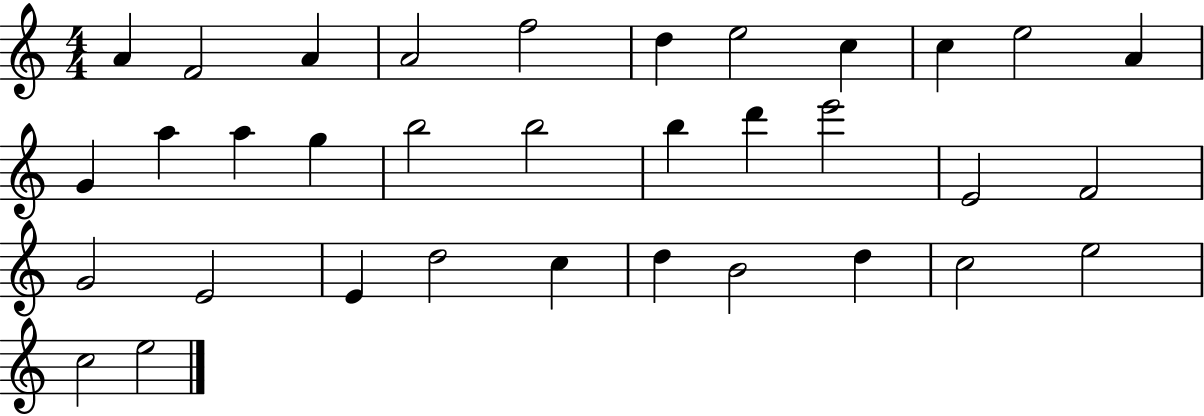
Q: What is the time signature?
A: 4/4